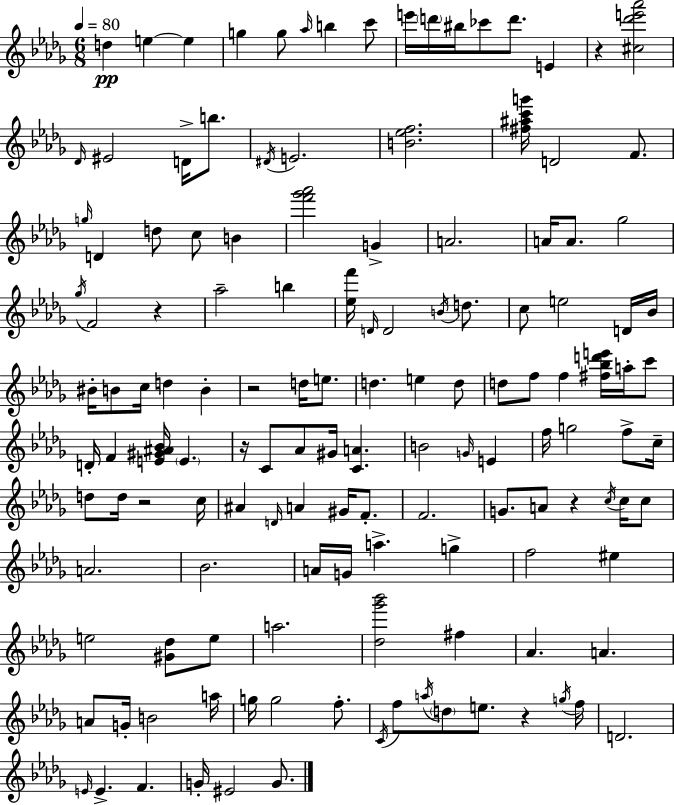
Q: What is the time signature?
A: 6/8